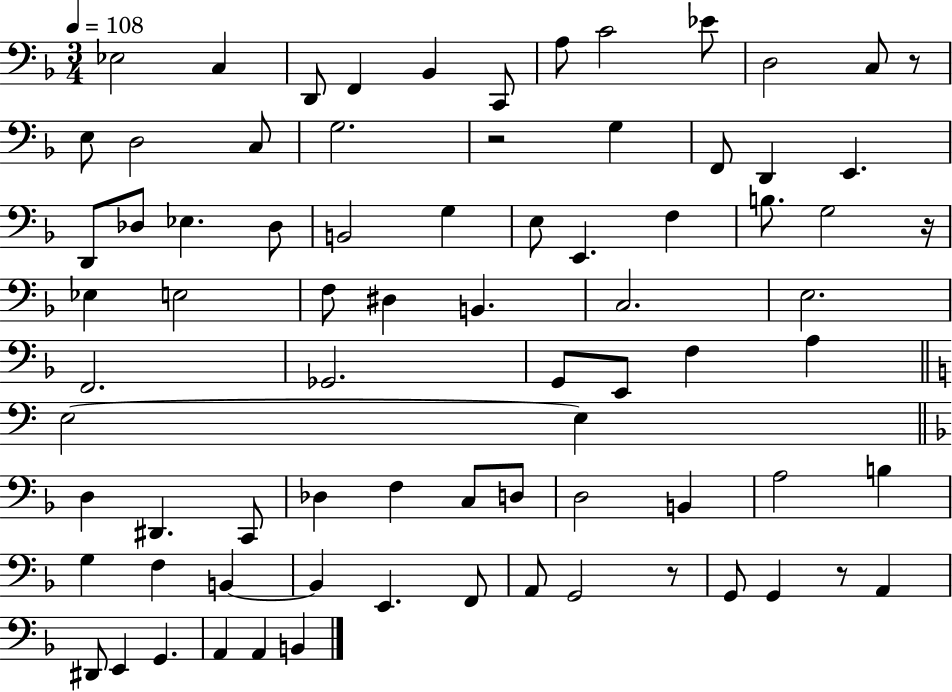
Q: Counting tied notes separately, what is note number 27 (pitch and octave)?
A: E2